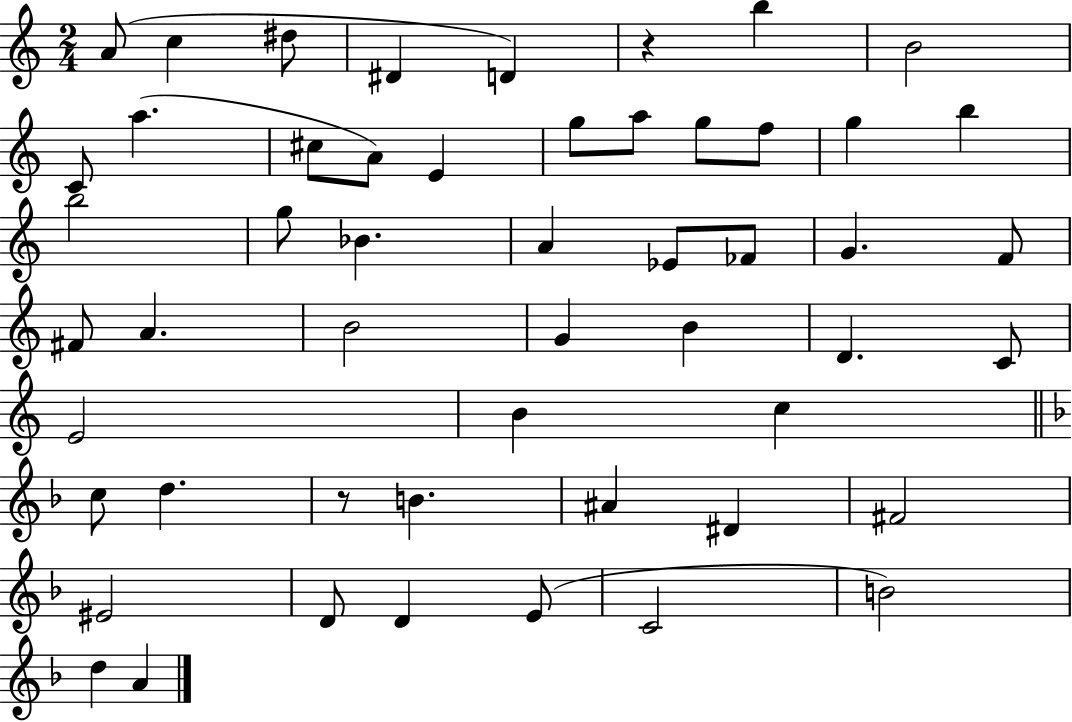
A4/e C5/q D#5/e D#4/q D4/q R/q B5/q B4/h C4/e A5/q. C#5/e A4/e E4/q G5/e A5/e G5/e F5/e G5/q B5/q B5/h G5/e Bb4/q. A4/q Eb4/e Fb4/e G4/q. F4/e F#4/e A4/q. B4/h G4/q B4/q D4/q. C4/e E4/h B4/q C5/q C5/e D5/q. R/e B4/q. A#4/q D#4/q F#4/h E#4/h D4/e D4/q E4/e C4/h B4/h D5/q A4/q